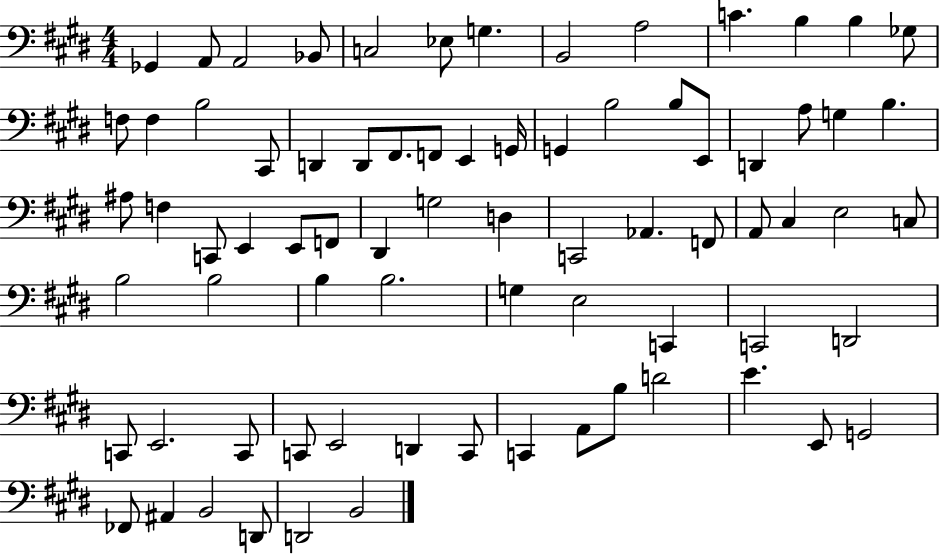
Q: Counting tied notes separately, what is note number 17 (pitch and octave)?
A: C#2